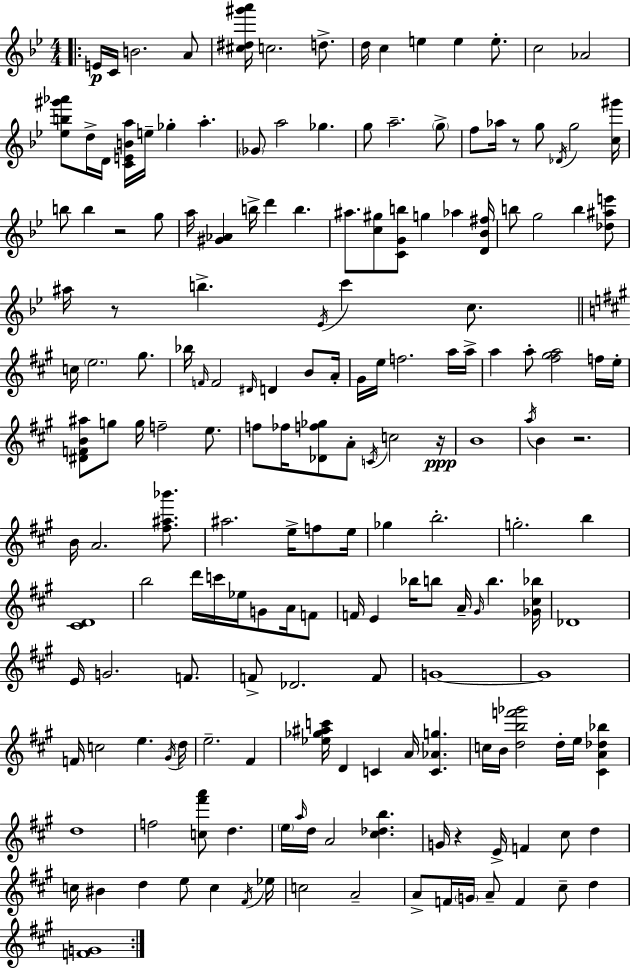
X:1
T:
M:4/4
L:1/8
K:Bb
|: !p!=E/2 C/2 =B6 A | [^c^d^g'a']/2 =c6 !accent!=d3/2 | d/2 c2 =e2 =e2 .=e3/2 | c4 _A4 |
[e=b^g'_a'] !accent!d/2 D/2 [C=E=B=a]/2 !tenuto!=e/2 ._g2 .=a3 | _G a4 _g3 | g !tenuto!a6 !accent!g | f _a/2 z g {/_D/2} g4 [c^g']/2 |
=b =b2 z4 g | a/2 [^G_A]2 !accent!=b/2 d'2 =b3 | ^a3/2 [c^g] [C=G=b] =g2 _a2 [D_B^f]/2 | =b g4 =b2 [_d^a=e'] |
^a/2 z !accent!=b3 {/E/2} c'2 c3/2 ||
K:A
=c/2 e6 g3/2 | _b/2 {=F/2} =F4 {^D/2} =D2 =B .A/2 | G/2 e/2 =f6 a/2 !accent!a/2 | a2 .a [fga]4 =f/2 .e/2 |
[^D=FB^a] =g =g/2 !tenuto!=f4 e3/2 | =f _f/2 [_D=f_g] .A {/=C/2} =c4 !ppp!z/2 | B8 | {/a/2} B2 z6 |
B/2 A6 [f^a_b']3/2 | ^a6 !accent!e/2 =f e/2 | _g2 .b6 | .=g6 b2 |
[CD]8 | b4 d'/2 =c'/2 _e/2 =G A/2 =F | =F/2 E2 _b/2 =b !tenuto!A/2 {G/2} =b3 [_Gc_b]/2 | _D8 |
E/2 =G6 =F3/2 | !accent!=F _D6 =F | =G8- | =G8 |
=F/2 =c4 e3 {/G/2} d/2 | !tenuto!e6 F2 | [_e_g^a=c']/2 D2 =C2 =A/2 [=C_A=g]3 | =c/2 B/2 [db=f'_g']4 .d/2 e/2 [^CA_d_b]2 |
d8 | =f4 [=c^f'a'] d3 | e/2 {a/2} d/2 A4 [c_db]3 | =G/2 z2 !accent!E/2 =F2 c d2 |
=c/2 ^B2 d2 e =c2 {/F/2} _e/2 | =c4 !tenuto!A4 | !accent!A =F/2 =G/2 !tenuto!A =F2 !tenuto!c d2 | [=F=G]8 :|